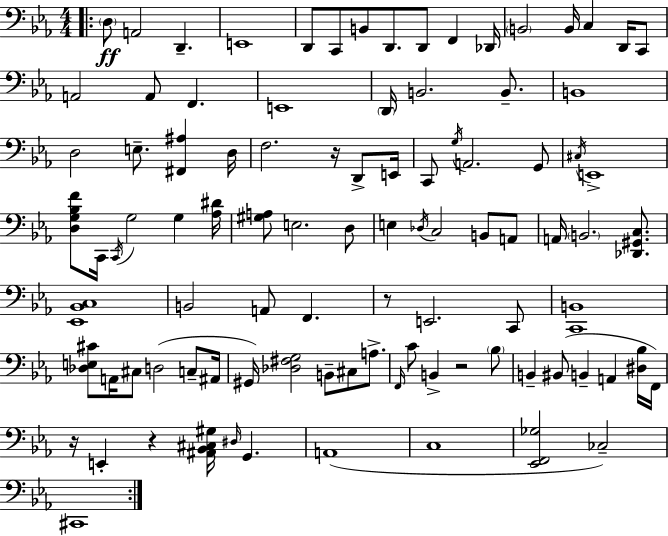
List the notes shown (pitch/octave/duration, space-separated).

D3/e A2/h D2/q. E2/w D2/e C2/e B2/e D2/e. D2/e F2/q Db2/s B2/h B2/s C3/q D2/s C2/e A2/h A2/e F2/q. E2/w D2/s B2/h. B2/e. B2/w D3/h E3/e. [F#2,A#3]/q D3/s F3/h. R/s D2/e E2/s C2/e {G3/s} A2/h. G2/e {C#3/s} E2/w [D3,G3,Bb3,F4]/e C2/s {C2/s} G3/h G3/q [Ab3,D#4]/s [G#3,A3]/e E3/h. D3/e E3/q {Db3/s} C3/h B2/e A2/e A2/s B2/h. [Db2,G#2,C3]/e. [Eb2,Bb2,C3]/w B2/h A2/e F2/q. R/e E2/h. C2/e [C2,B2]/w [Db3,E3,C#4]/e A2/s C#3/e D3/h C3/e A#2/s G#2/s [Db3,F#3,G3]/h B2/e C#3/e A3/e. {F2/s} C4/e B2/q R/h Bb3/e B2/q B#2/e B2/q A2/q [D#3,Bb3]/s F2/s R/s E2/q R/q [A#2,Bb2,C#3,G#3]/s {D#3/s} G2/q. A2/w C3/w [Eb2,F2,Gb3]/h Cb3/h C#2/w